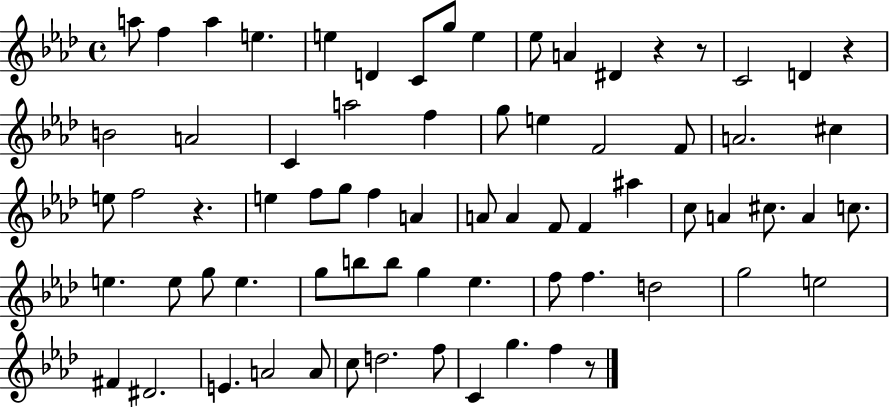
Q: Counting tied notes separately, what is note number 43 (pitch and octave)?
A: E5